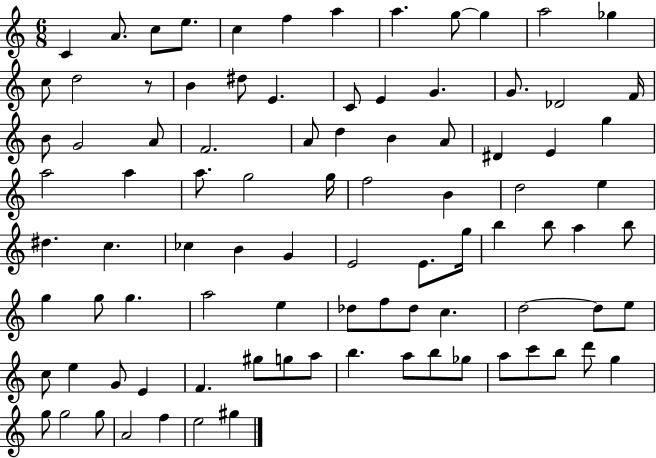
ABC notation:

X:1
T:
M:6/8
L:1/8
K:C
C2 A3/2 c e3/2 | c2 f2 a2 | a3 g- g2 | a4 _g2 |
c d4 z | B2 ^d E3 | C E2 G3 | G3/2 _D4 F/2 |
B G4 A | F6 | A d2 B2 A | ^D2 E2 g2 |
a4 a2 | a3/2 g4 g/2 | f4 B2 | d4 e2 |
^d3 c3 | _c2 B2 G2 | E4 E3/2 g/2 | b2 b a2 b |
g2 g g3 | a4 e2 | _d f _d c3 | d4- d e |
c e2 G E2 | F3 ^g =g a | b3 a b _g | a c' b d' g2 |
g g4 g | A4 f2 | e4 ^g2 |]